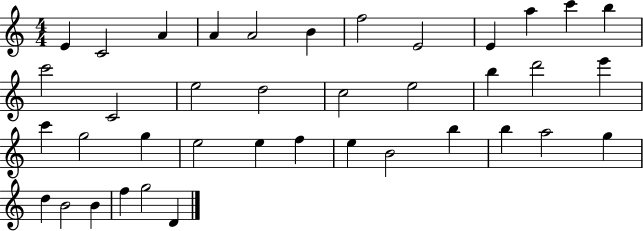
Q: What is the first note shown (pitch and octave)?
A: E4